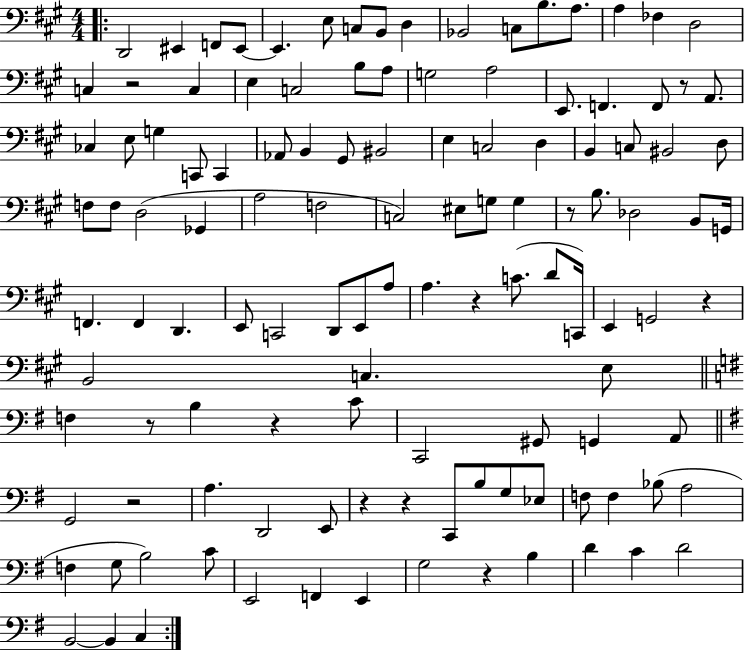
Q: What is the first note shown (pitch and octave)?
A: D2